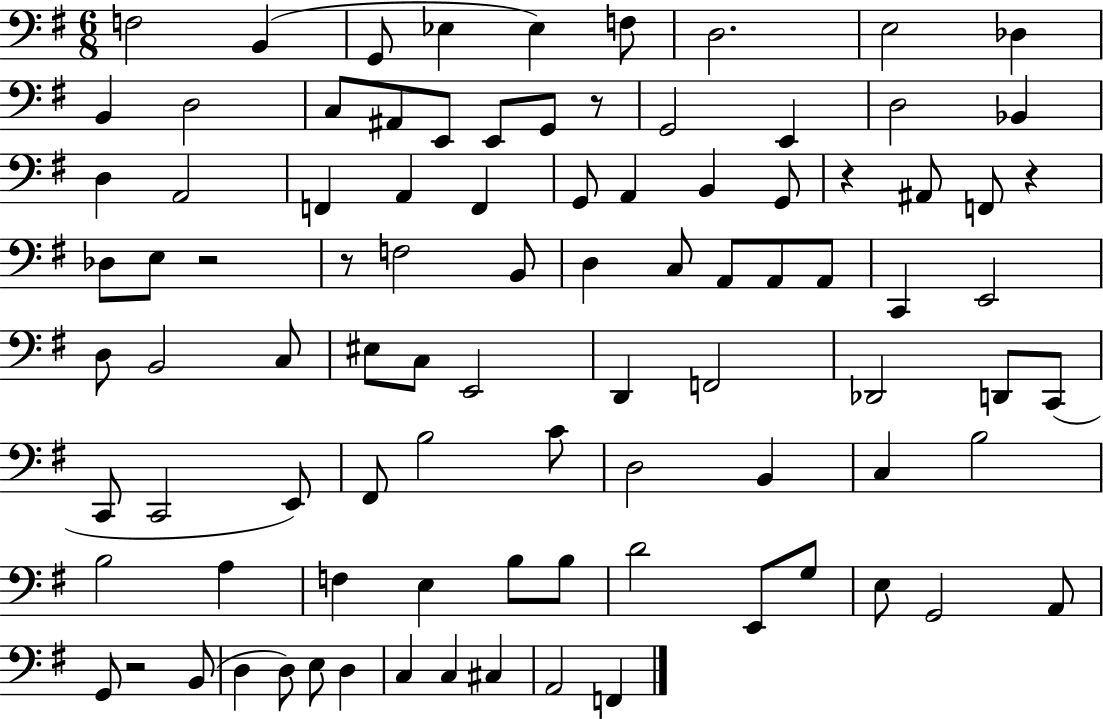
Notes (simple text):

F3/h B2/q G2/e Eb3/q Eb3/q F3/e D3/h. E3/h Db3/q B2/q D3/h C3/e A#2/e E2/e E2/e G2/e R/e G2/h E2/q D3/h Bb2/q D3/q A2/h F2/q A2/q F2/q G2/e A2/q B2/q G2/e R/q A#2/e F2/e R/q Db3/e E3/e R/h R/e F3/h B2/e D3/q C3/e A2/e A2/e A2/e C2/q E2/h D3/e B2/h C3/e E#3/e C3/e E2/h D2/q F2/h Db2/h D2/e C2/e C2/e C2/h E2/e F#2/e B3/h C4/e D3/h B2/q C3/q B3/h B3/h A3/q F3/q E3/q B3/e B3/e D4/h E2/e G3/e E3/e G2/h A2/e G2/e R/h B2/e D3/q D3/e E3/e D3/q C3/q C3/q C#3/q A2/h F2/q